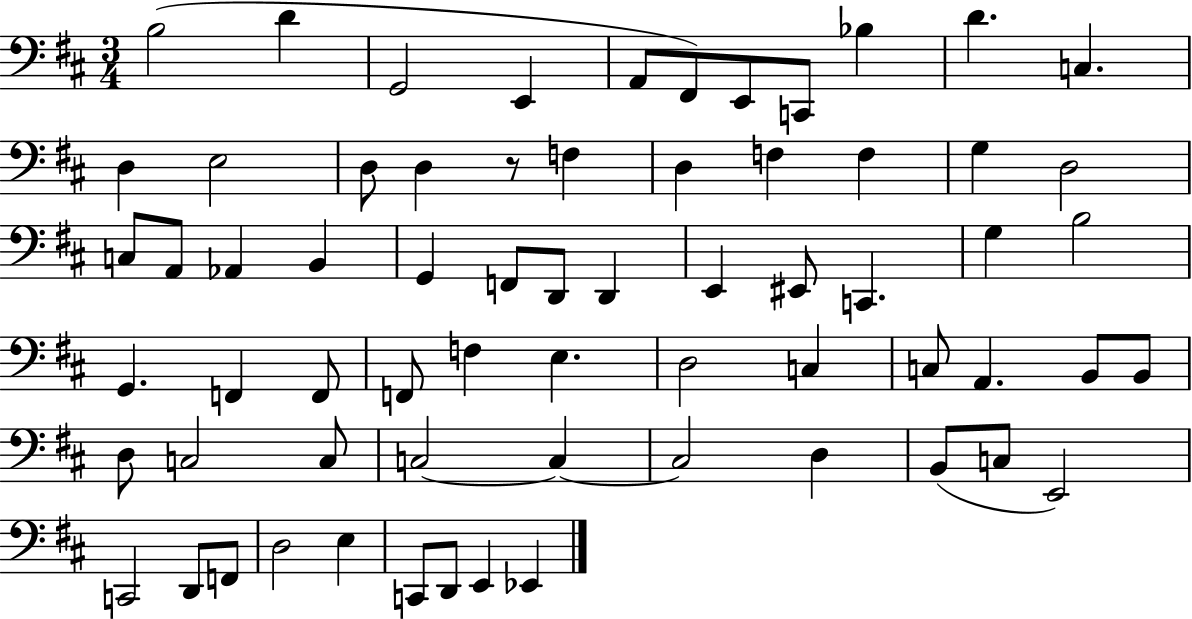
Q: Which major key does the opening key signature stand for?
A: D major